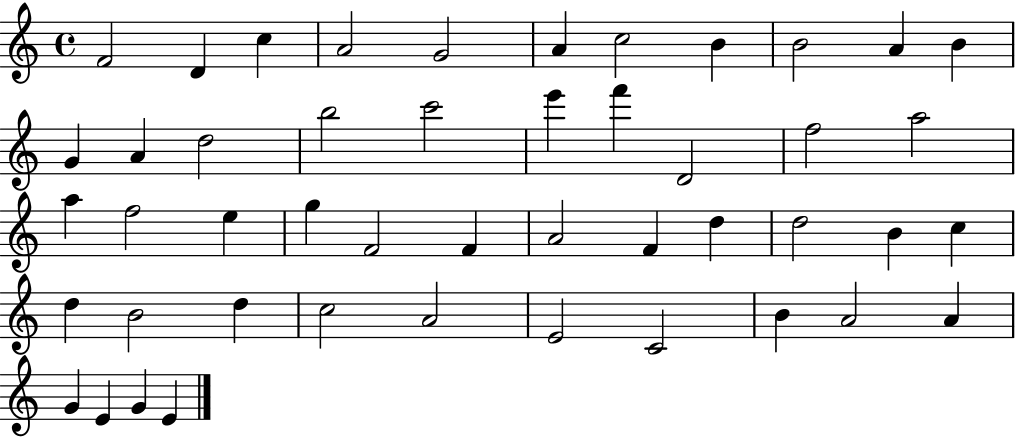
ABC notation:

X:1
T:
M:C
L:1/8
K:C
F4 D2 c2 | A4 G4 | A2 c4 B2 | B4 A2 B2 |
G2 A2 d4 | b4 c'4 | e'2 f'2 D4 | f4 a4 |
a2 f4 e2 | g2 F4 F2 | A4 F2 d2 | d4 B2 c2 |
d2 B4 d2 | c4 A4 | E4 C4 | B2 A4 A2 |
G2 E2 G2 E2 |]